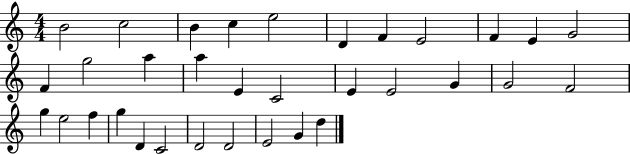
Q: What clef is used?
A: treble